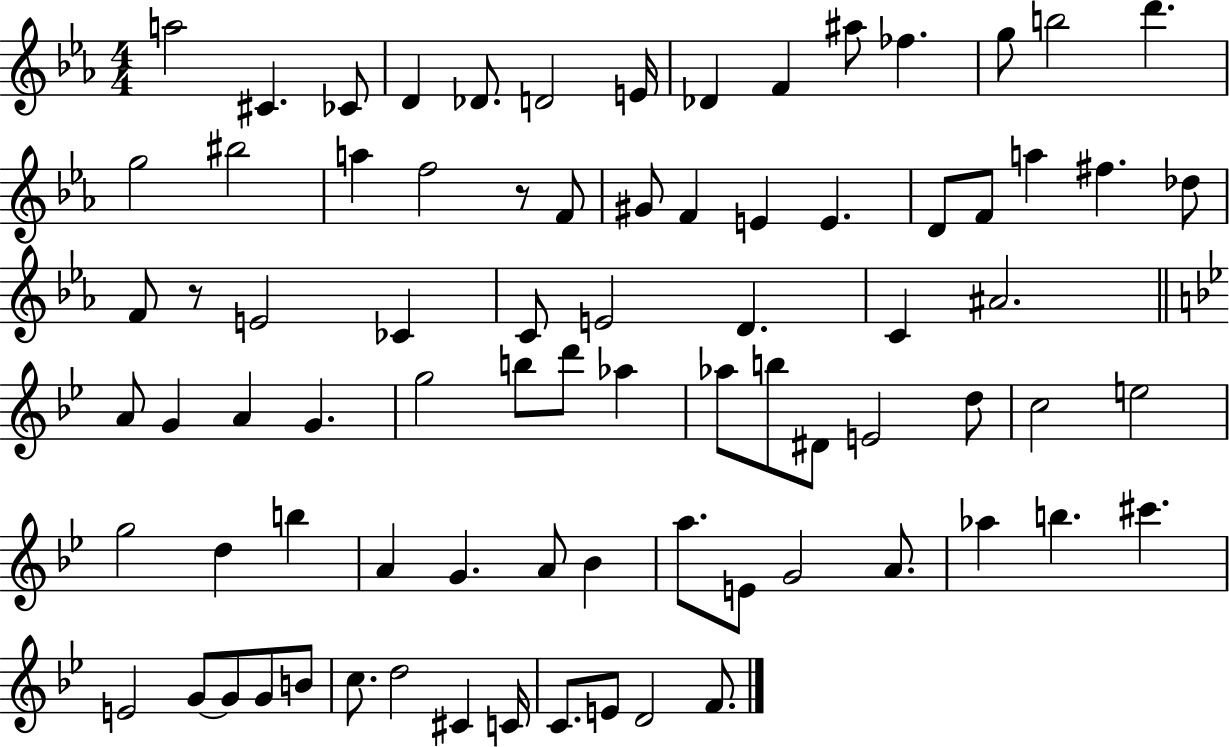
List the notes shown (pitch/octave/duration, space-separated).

A5/h C#4/q. Cb4/e D4/q Db4/e. D4/h E4/s Db4/q F4/q A#5/e Fb5/q. G5/e B5/h D6/q. G5/h B#5/h A5/q F5/h R/e F4/e G#4/e F4/q E4/q E4/q. D4/e F4/e A5/q F#5/q. Db5/e F4/e R/e E4/h Cb4/q C4/e E4/h D4/q. C4/q A#4/h. A4/e G4/q A4/q G4/q. G5/h B5/e D6/e Ab5/q Ab5/e B5/e D#4/e E4/h D5/e C5/h E5/h G5/h D5/q B5/q A4/q G4/q. A4/e Bb4/q A5/e. E4/e G4/h A4/e. Ab5/q B5/q. C#6/q. E4/h G4/e G4/e G4/e B4/e C5/e. D5/h C#4/q C4/s C4/e. E4/e D4/h F4/e.